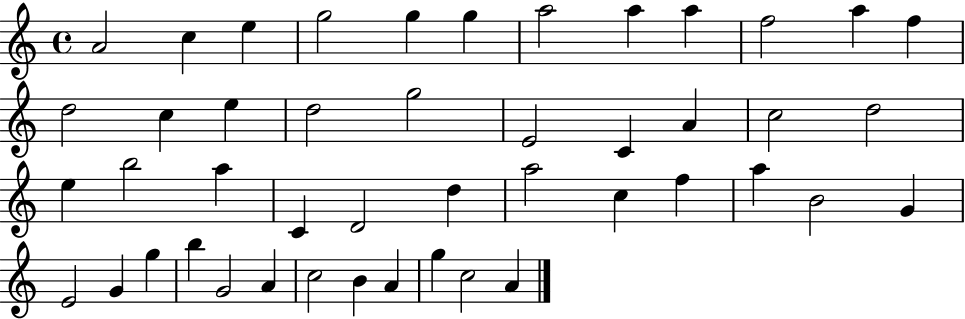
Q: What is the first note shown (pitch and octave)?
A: A4